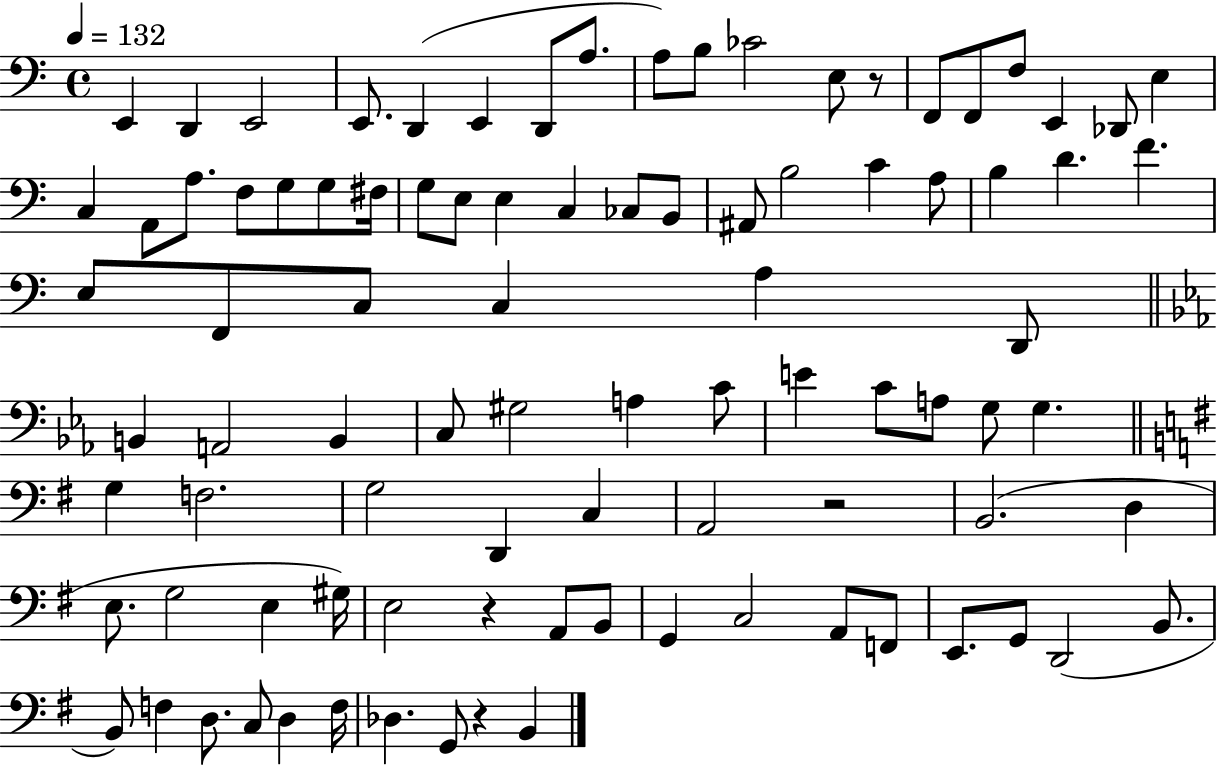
X:1
T:
M:C
L:1/8
Q:1/4=132
K:C clef=bass
E,,2 D,,2 E,,4 | E,,3/2 (D,,2 E,,2 D,, A,3/2 | A,) B, _C4 E, z | F,, F,, F, E,,2 _D,, E,2 |
C,2 A,, A,3/2 F, G, G, ^F,/2 | G, E, E,2 C,2 _C, B,, | ^A,, B,4 C2 =A, | B,2 D3 F3 |
E, F,, C, C,2 A,2 D,, ||
K:Cm clef=bass
=B,,2 =A,,4 =B,,2 | C, ^G,4 =A,2 C | =E2 C =A, G, G,3 ||
K:G clef=bass
G,2 =F,6 | G,4 D,,2 C,2 | A,,4 z4 | (B,,6 D,2 |
E,3/2 G,4 E,2 ^G,/2) | E,4 z2 A,, B,, | G,,2 C,4 A,, =F,, | E,,3/2 G,, (D,,4 B,,3/2 |
B,,) =F,2 D,3/2 C, D,2 =F,/2 | _D,3 G,, z2 B,,2 |]